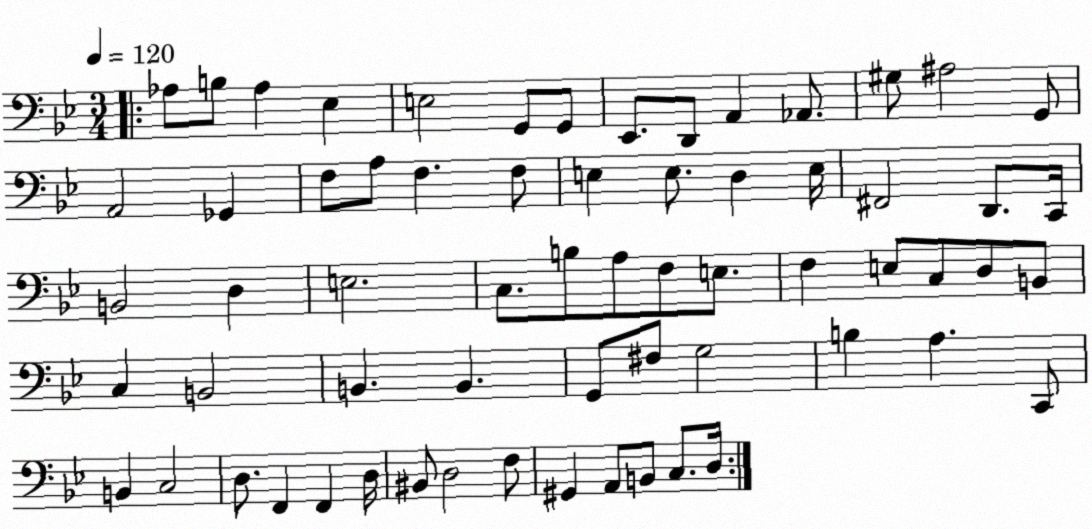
X:1
T:
M:3/4
L:1/8
Q:1/4=120
K:Bb clef=bass
|: _A, =B, _A,2 E,2 | =E,4 G,, G,, | E,,3/2 D,, A,,2 _A,,3/2 | ^G, ^A,4 =G,, |
A,,4 _G,,2 | F, A, F,3 F, | =E,2 =E,3/2 D,2 =E,/2 | ^F,,4 D,,3/2 C,,/2 |
=B,,4 D,2 | =E,6 | C,3/2 =B, A, F, =E,3/2 | F,2 =E, C, D, =B,, |
C,2 =B,,4 | =B,,3 =B,,3 | G,, ^F, G,4 | =B,2 A,3 C,, |
=B,,2 C,4 | D,3/2 F,,2 F,,2 D,/2 | ^B,, D,4 F, | ^G,,2 A,, =B,, C,3/2 D,/2 :|